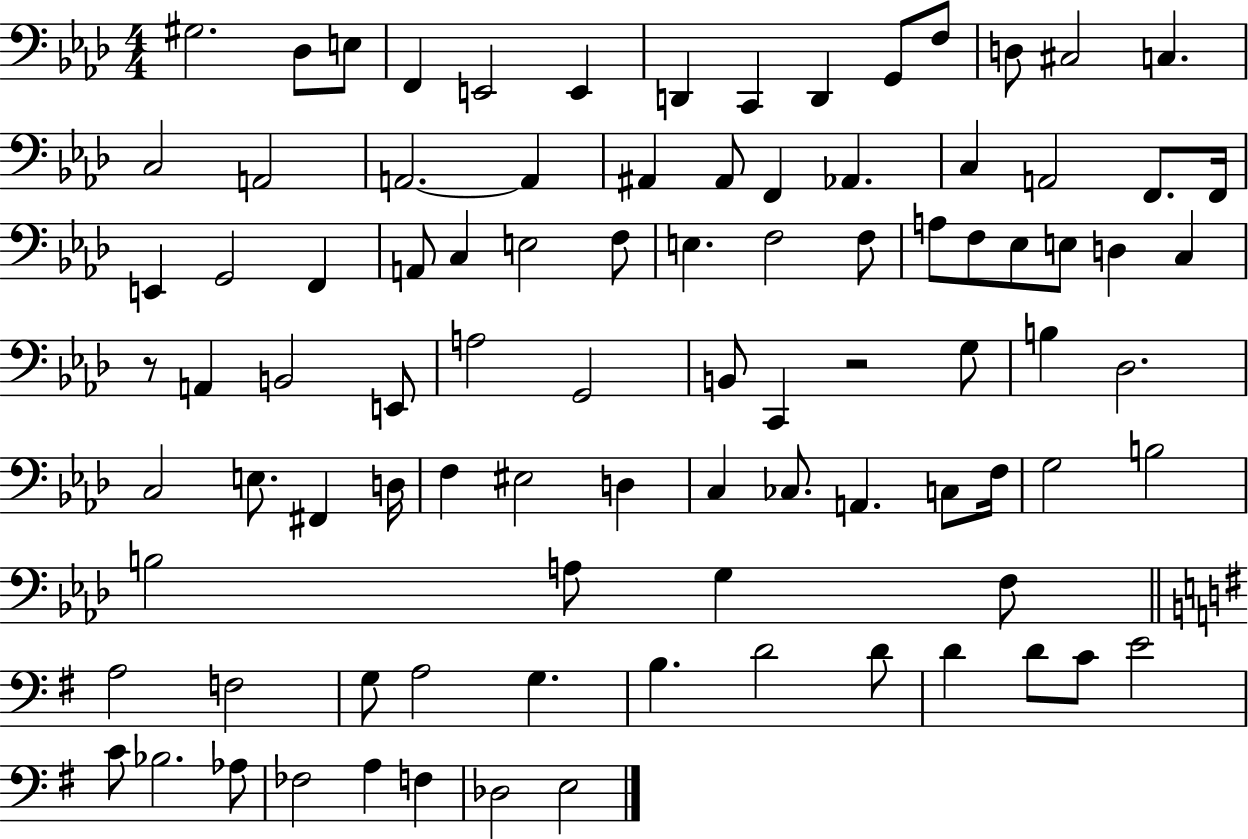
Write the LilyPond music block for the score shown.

{
  \clef bass
  \numericTimeSignature
  \time 4/4
  \key aes \major
  gis2. des8 e8 | f,4 e,2 e,4 | d,4 c,4 d,4 g,8 f8 | d8 cis2 c4. | \break c2 a,2 | a,2.~ a,4 | ais,4 ais,8 f,4 aes,4. | c4 a,2 f,8. f,16 | \break e,4 g,2 f,4 | a,8 c4 e2 f8 | e4. f2 f8 | a8 f8 ees8 e8 d4 c4 | \break r8 a,4 b,2 e,8 | a2 g,2 | b,8 c,4 r2 g8 | b4 des2. | \break c2 e8. fis,4 d16 | f4 eis2 d4 | c4 ces8. a,4. c8 f16 | g2 b2 | \break b2 a8 g4 f8 | \bar "||" \break \key e \minor a2 f2 | g8 a2 g4. | b4. d'2 d'8 | d'4 d'8 c'8 e'2 | \break c'8 bes2. aes8 | fes2 a4 f4 | des2 e2 | \bar "|."
}